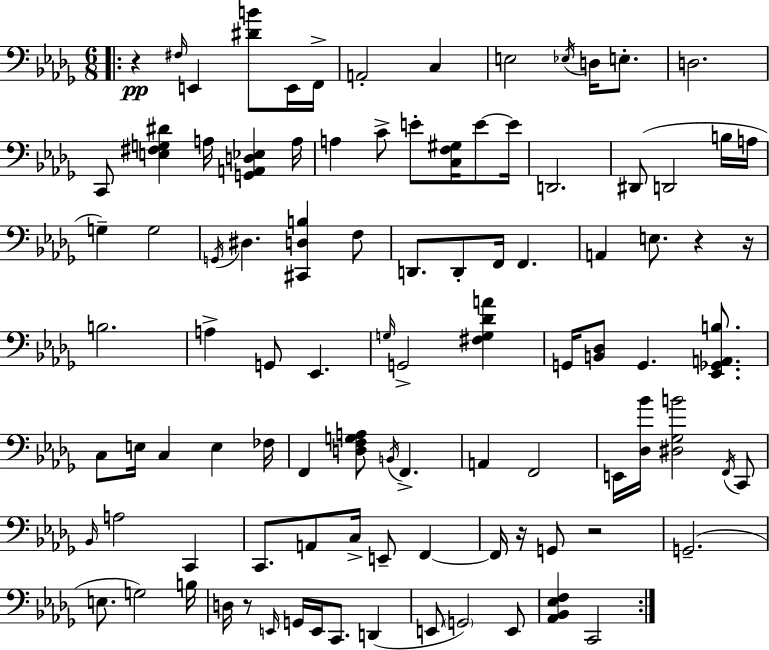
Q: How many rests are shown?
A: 6